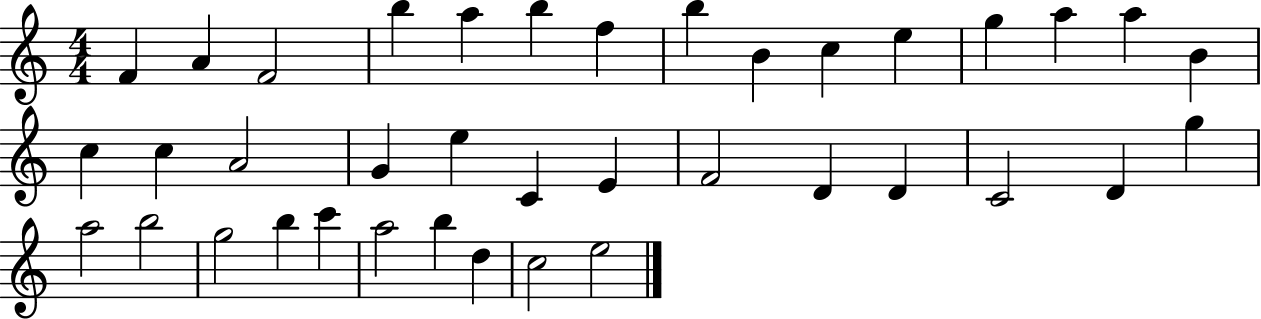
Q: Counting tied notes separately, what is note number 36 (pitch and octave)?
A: D5